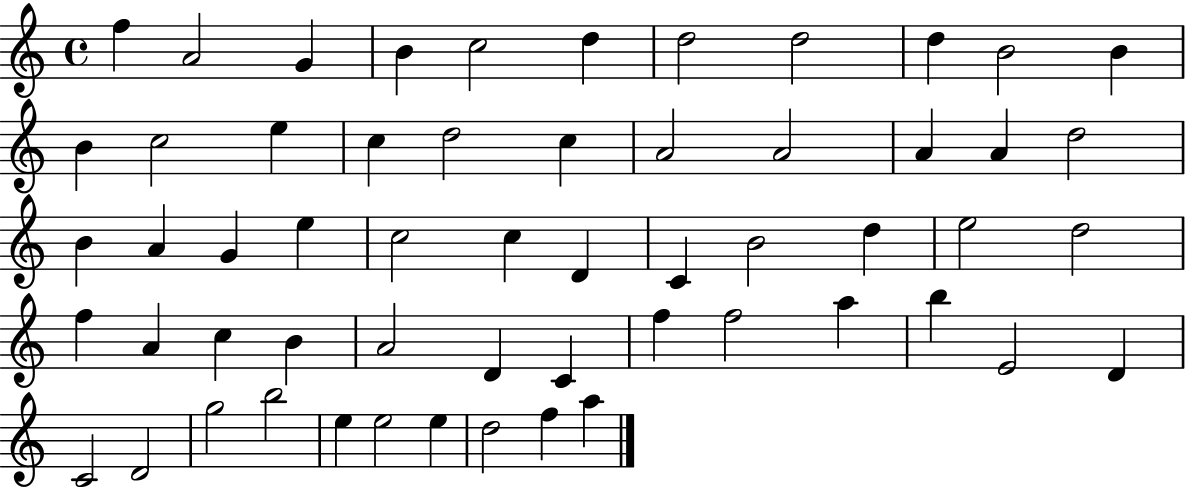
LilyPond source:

{
  \clef treble
  \time 4/4
  \defaultTimeSignature
  \key c \major
  f''4 a'2 g'4 | b'4 c''2 d''4 | d''2 d''2 | d''4 b'2 b'4 | \break b'4 c''2 e''4 | c''4 d''2 c''4 | a'2 a'2 | a'4 a'4 d''2 | \break b'4 a'4 g'4 e''4 | c''2 c''4 d'4 | c'4 b'2 d''4 | e''2 d''2 | \break f''4 a'4 c''4 b'4 | a'2 d'4 c'4 | f''4 f''2 a''4 | b''4 e'2 d'4 | \break c'2 d'2 | g''2 b''2 | e''4 e''2 e''4 | d''2 f''4 a''4 | \break \bar "|."
}